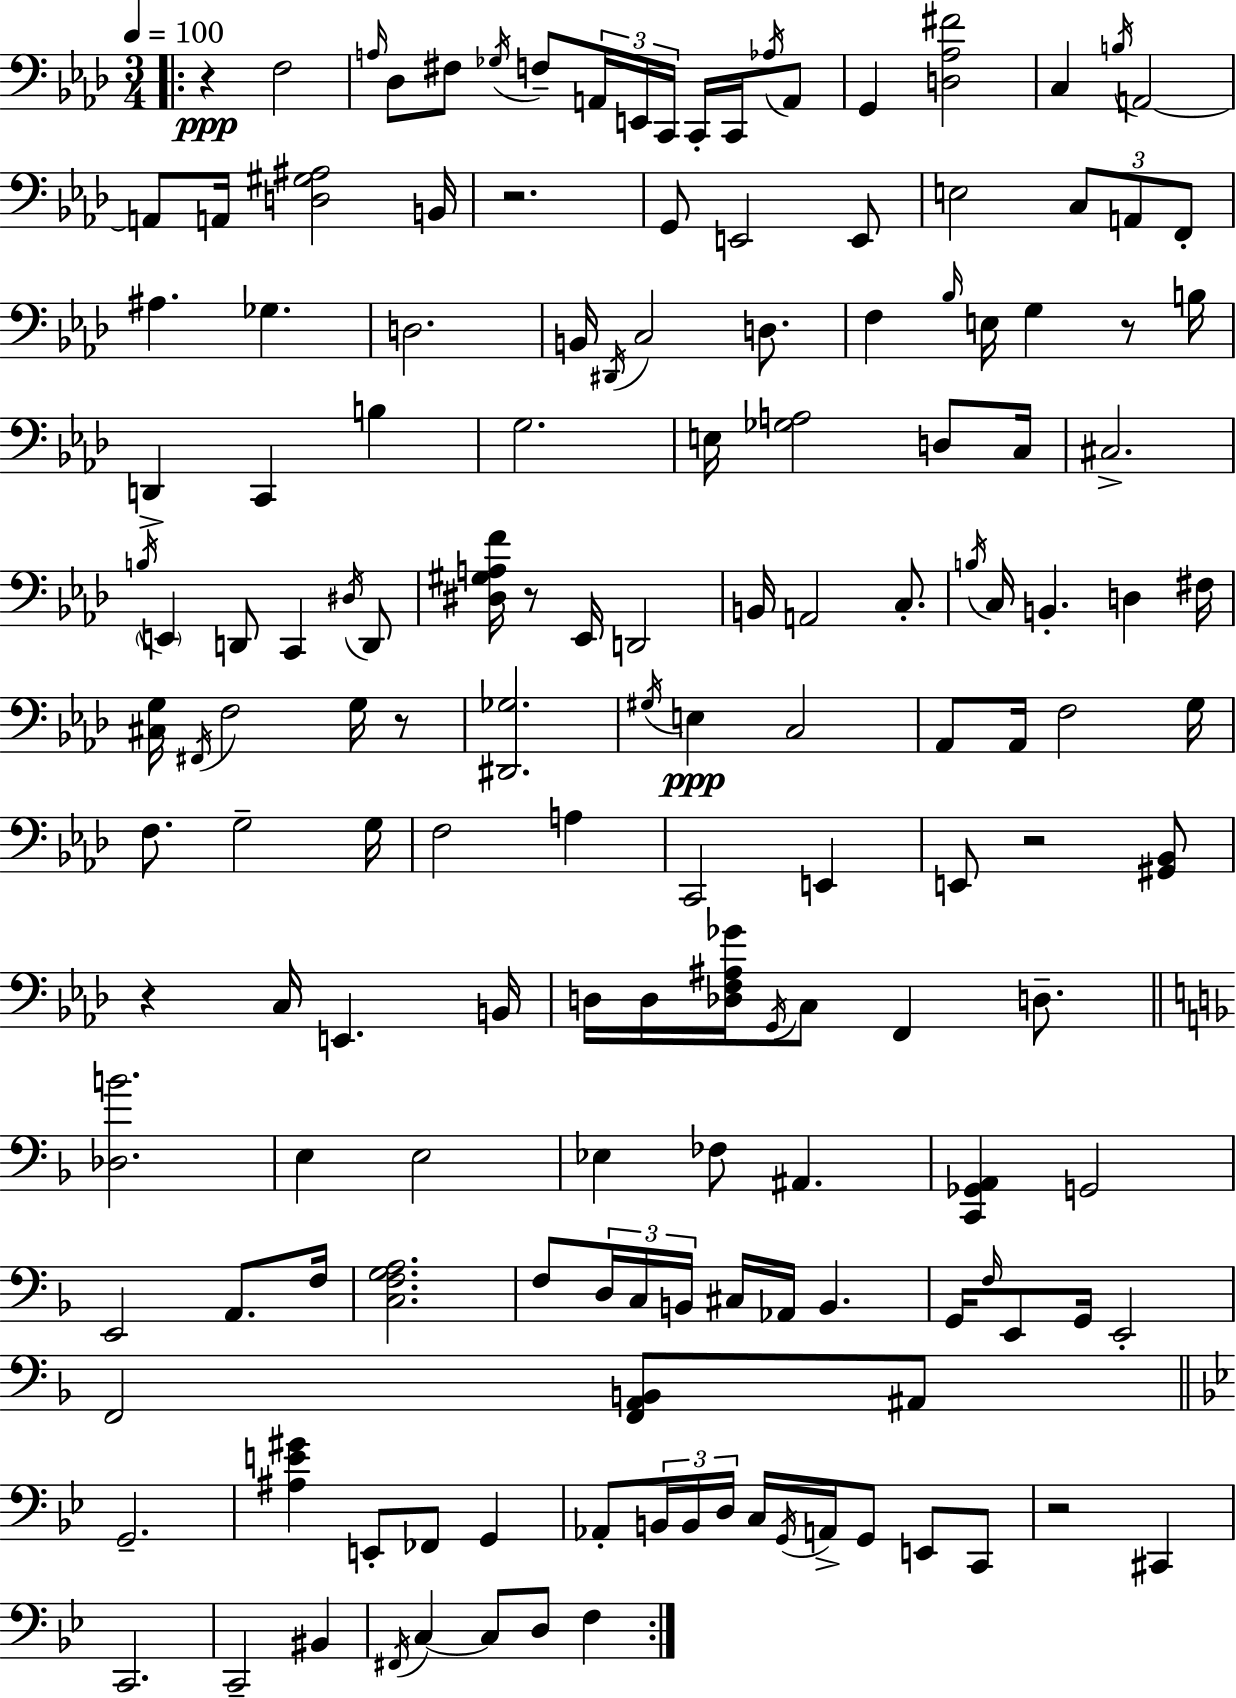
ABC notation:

X:1
T:
M:3/4
L:1/8
Q:1/4=100
K:Ab clef=bass
|: !ppp!z2 F,4 | {=A,/2} D, ^F, {/_G,/2} !tenuto!=F, (3=A,,/2 =E,,/2 C,,/2 .C,,/2 C,,/2 {/_A,/2} =A,, | G,,2 [=D,A,^F]4 | C,2 {/=B,/2} =A,,4- |
=A,, =A,,/2 [=D,^G,^A,]4 =B,,/2 | z6 | G,, =E,,4 =E,, | =E,4 (3C, =A,, .F,, |
^A,3 _G,3 | =D,6 | =B,,/2 {/^D,,/2} C,4 =D,3/2 | F,2 {B,/2} =E,/2 G,2 z =B,/2 |
!accent!=D,,2 C,,2 =B,2 | G,6 | =E,/2 [_G,=A,]4 =D, C,/2 | !accent!^C,6 |
{/=B,/2} =E,,2 =D,, C,,2 {/^D,/2} =D,, | [^D,^G,=A,F]/2 z E,,/2 =D,,4 | =B,,/2 =A,,4 .C,3/2 | {/=B,/2} C,/2 .=B,,3 =D,2 ^F,/2 |
[^C,G,]/2 {/^F,,/2} =F,4 G,/2 z | [^D,,_G,]6 | {/^G,/2} !ppp!=E,2 C,4 | A,, A,,/2 F,4 G,/2 |
F,3/2 !tenuto!G,4 G,/2 | F,4 =A,2 | C,,4 =E,,2 | =E,, z4 [^G,,B,,] |
z2 C,/2 =E,,3 =B,,/2 | =D,/2 =D,/2 [_D,F,^A,_G]/2 {/=G,,/2} C, F,,2 !tenuto!=D,3/2 ||
K:F clef=bass
[_D,=B]6 | E,2 E,4 | _E,2 _F, ^A,,3 | [C,,_G,,A,,]2 =G,,4 |
E,,4 A,,3/2 F,/2 | [C,F,G,A,]6 | F, (3D,/2 C,/2 =B,,/2 ^C,/2 _A,,/2 =B,,3 | G,,/2 {F,/2} E,, G,,/2 .E,,4 |
F,,4 [F,,A,,=B,,] ^A,, ||
K:Bb clef=bass
!tenuto!G,,6 | [^A,=E^G]2 .=E,, _F,, =G,,2 | ._A,, (3=B,,/2 =B,,/2 D,/2 C,/2 {/G,,/2} !accent!=A,,/2 G,, =E,, C,, | z4 ^C,,2 |
C,,6 | !tenuto!C,,4 ^B,,2 | {/^F,,/2} C,2- C, D, =F,2 :|